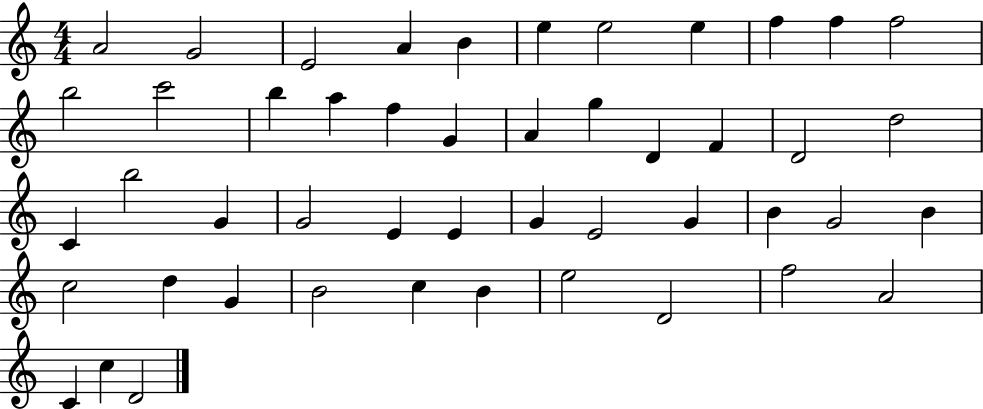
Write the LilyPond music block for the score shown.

{
  \clef treble
  \numericTimeSignature
  \time 4/4
  \key c \major
  a'2 g'2 | e'2 a'4 b'4 | e''4 e''2 e''4 | f''4 f''4 f''2 | \break b''2 c'''2 | b''4 a''4 f''4 g'4 | a'4 g''4 d'4 f'4 | d'2 d''2 | \break c'4 b''2 g'4 | g'2 e'4 e'4 | g'4 e'2 g'4 | b'4 g'2 b'4 | \break c''2 d''4 g'4 | b'2 c''4 b'4 | e''2 d'2 | f''2 a'2 | \break c'4 c''4 d'2 | \bar "|."
}